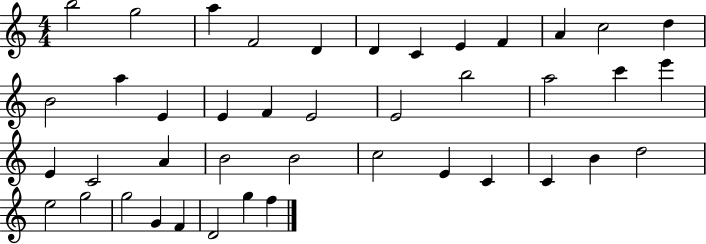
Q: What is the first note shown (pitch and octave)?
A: B5